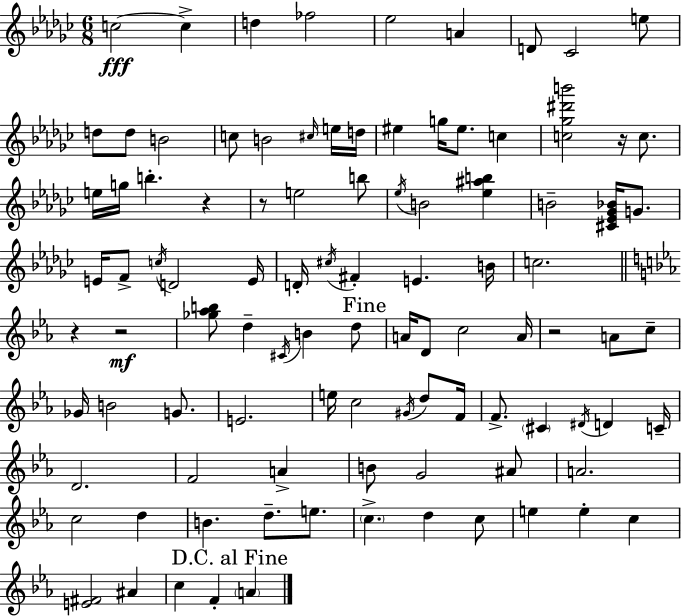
{
  \clef treble
  \numericTimeSignature
  \time 6/8
  \key ees \minor
  c''2~\fff c''4-> | d''4 fes''2 | ees''2 a'4 | d'8 ces'2 e''8 | \break d''8 d''8 b'2 | c''8 b'2 \grace { cis''16 } e''16 d''16 | eis''4 g''16 eis''8. c''4 | <c'' ges'' dis''' b'''>2 r16 c''8. | \break e''16 g''16 b''4.-. r4 | r8 e''2 b''8 | \acciaccatura { ees''16 } b'2 <ees'' ais'' b''>4 | b'2-- <cis' ees' ges' bes'>16 g'8. | \break e'16 f'8-> \acciaccatura { c''16 } d'2 e'16 | d'16-. \acciaccatura { cis''16 } fis'4-. e'4. b'16 | c''2. | \bar "||" \break \key ees \major r4 r2\mf | <ges'' aes'' b''>8 d''4-- \acciaccatura { cis'16 } b'4 d''8 | \once \override Score.RehearsalMark.break-visibility = #begin-of-line-invisible \once \override Score.RehearsalMark.self-alignment-X = #RIGHT \mark "Fine" a'16 d'8 c''2 a'16 | r2 a'8 c''8-- | \break ges'16 b'2 g'8. | e'2. | e''16 c''2 \acciaccatura { gis'16 } d''8 f'16 | f'8.-> \parenthesize cis'4 \acciaccatura { dis'16 } d'4 c'16-- | \break d'2. | f'2 a'4-> | b'8 g'2 ais'8 | a'2. | \break c''2 d''4 | b'4. d''8.-- e''8. | \parenthesize c''4.-> d''4 c''8 | e''4 e''4-. c''4 | \break <e' fis'>2 ais'4 | c''4 f'4-. \parenthesize a'4 | \once \override Score.RehearsalMark.break-visibility = #begin-of-line-invisible \once \override Score.RehearsalMark.self-alignment-X = #RIGHT \mark "D.C. al Fine" \bar "|."
}